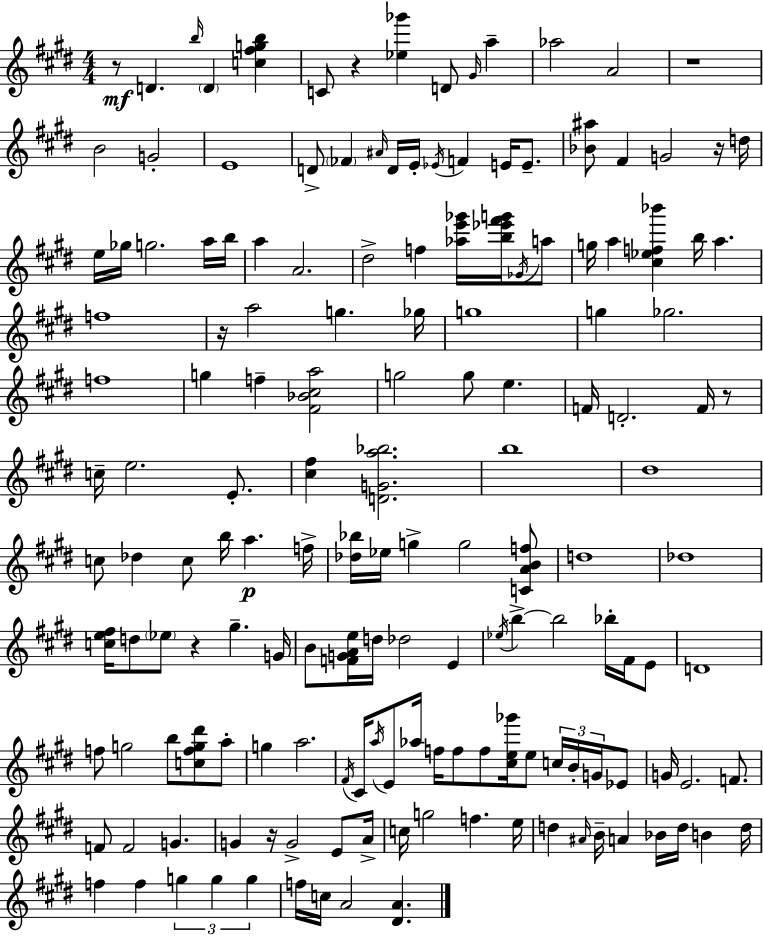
R/e D4/q. {B5/s} D4/q [C5,F#5,G5,B5]/q C4/e R/q [Eb5,Gb6]/q D4/e {G#4/s} A5/q Ab5/h A4/h R/w B4/h G4/h E4/w D4/e Fb4/q {A#4/s} D4/s E4/s {Eb4/s} F4/q E4/s E4/e. [Bb4,A#5]/e F#4/q G4/h R/s D5/s E5/s Gb5/s G5/h. A5/s B5/s A5/q A4/h. D#5/h F5/q [Ab5,E6,Gb6]/s [B5,Eb6,F#6,G6]/s {Gb4/s} A5/e G5/s A5/q [C#5,Eb5,F5,Bb6]/q B5/s A5/q. F5/w R/s A5/h G5/q. Gb5/s G5/w G5/q Gb5/h. F5/w G5/q F5/q [F#4,Bb4,C#5,A5]/h G5/h G5/e E5/q. F4/s D4/h. F4/s R/e C5/s E5/h. E4/e. [C#5,F#5]/q [D4,G4,A5,Bb5]/h. B5/w D#5/w C5/e Db5/q C5/e B5/s A5/q. F5/s [Db5,Bb5]/s Eb5/s G5/q G5/h [C4,A4,B4,F5]/e D5/w Db5/w [C5,E5,F#5]/s D5/e Eb5/e R/q G#5/q. G4/s B4/e [F4,G4,A4,E5]/s D5/s Db5/h E4/q {Eb5/s} B5/q B5/h Bb5/s F#4/s E4/e D4/w F5/e G5/h B5/e [C5,F5,G5,D#6]/e A5/e G5/q A5/h. {F#4/s} C#4/s {A5/s} E4/e Ab5/s F5/s F5/e F5/e [C#5,E5,Gb6]/s E5/e 3(C5/s B4/s G4/s) Eb4/e G4/s E4/h. F4/e. F4/e F4/h G4/q. G4/q R/s G4/h E4/e A4/s C5/s G5/h F5/q. E5/s D5/q {A#4/s} B4/s A4/q Bb4/s D5/s B4/q D5/s F5/q F5/q 3(G5/q G5/q G5/q) F5/s C5/s A4/h [D#4,A4]/q.